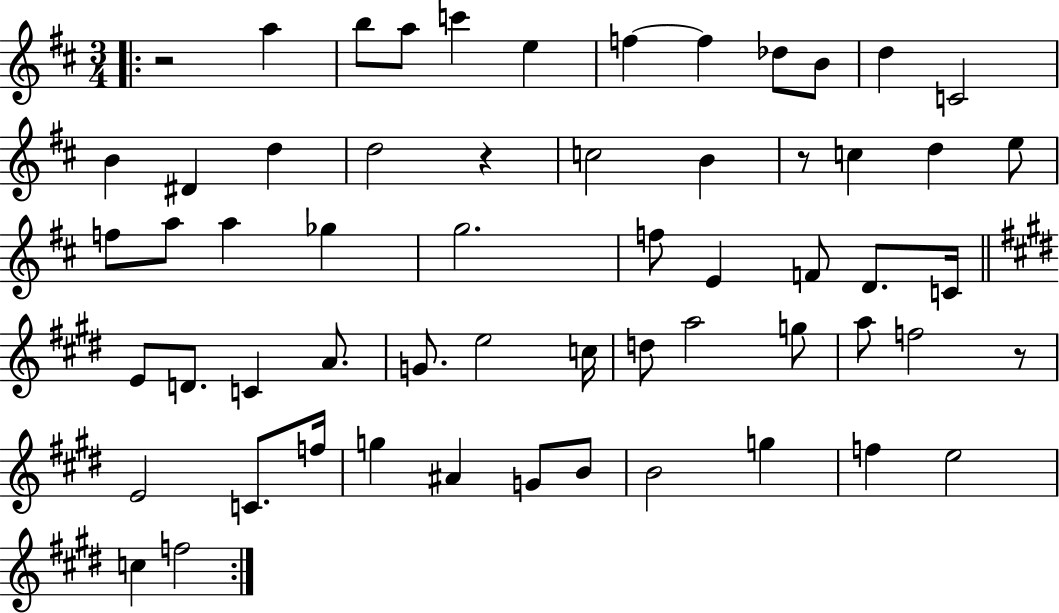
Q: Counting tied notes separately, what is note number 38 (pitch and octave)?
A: D5